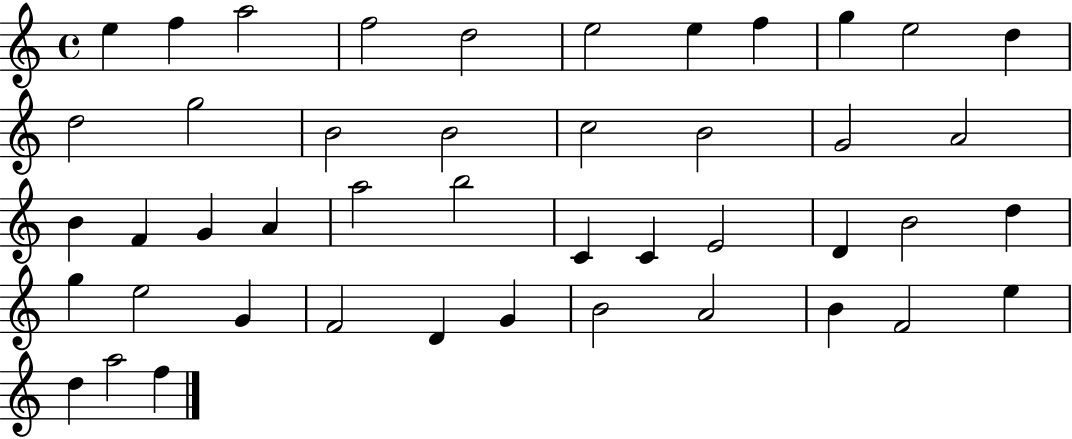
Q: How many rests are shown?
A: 0